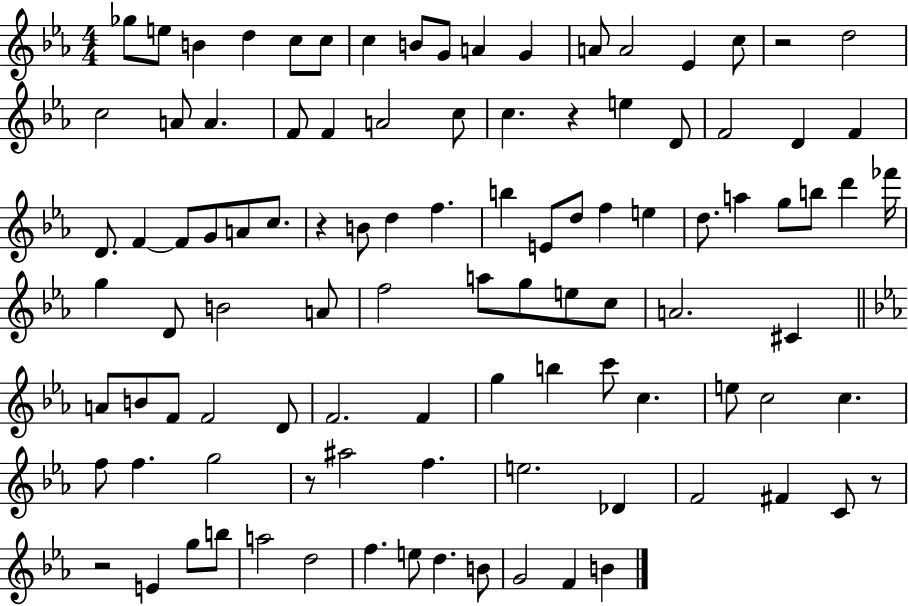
X:1
T:
M:4/4
L:1/8
K:Eb
_g =e =B2 d2 c c | c2 =B G =A2 G2 | =A =A4 E2 c | z4 d4 |
c4 =A =A3 | F F2 =A4 c | c3 z2 =e2 D | F4 D2 F2 |
D3/2 F2- F G =A c3/2 | z2 =B d2 f3 | =b2 =E d f2 =e2 | d3/2 =a2 g =b d'2 _f'/2 |
g2 D =B4 =A | f4 =a g =e c | =A6 ^C2 ||
K:Cm
=A =B F F4 D | F6 F2 | g2 =b2 c' c3 | =e c4 c3 |
f f3 g4 | z ^a4 f3 | =e6 _D2 | F4 ^F2 C z |
z4 =E2 g =b | =a4 d4 | f3 =e d3 =B | G4 F2 =B2 |]